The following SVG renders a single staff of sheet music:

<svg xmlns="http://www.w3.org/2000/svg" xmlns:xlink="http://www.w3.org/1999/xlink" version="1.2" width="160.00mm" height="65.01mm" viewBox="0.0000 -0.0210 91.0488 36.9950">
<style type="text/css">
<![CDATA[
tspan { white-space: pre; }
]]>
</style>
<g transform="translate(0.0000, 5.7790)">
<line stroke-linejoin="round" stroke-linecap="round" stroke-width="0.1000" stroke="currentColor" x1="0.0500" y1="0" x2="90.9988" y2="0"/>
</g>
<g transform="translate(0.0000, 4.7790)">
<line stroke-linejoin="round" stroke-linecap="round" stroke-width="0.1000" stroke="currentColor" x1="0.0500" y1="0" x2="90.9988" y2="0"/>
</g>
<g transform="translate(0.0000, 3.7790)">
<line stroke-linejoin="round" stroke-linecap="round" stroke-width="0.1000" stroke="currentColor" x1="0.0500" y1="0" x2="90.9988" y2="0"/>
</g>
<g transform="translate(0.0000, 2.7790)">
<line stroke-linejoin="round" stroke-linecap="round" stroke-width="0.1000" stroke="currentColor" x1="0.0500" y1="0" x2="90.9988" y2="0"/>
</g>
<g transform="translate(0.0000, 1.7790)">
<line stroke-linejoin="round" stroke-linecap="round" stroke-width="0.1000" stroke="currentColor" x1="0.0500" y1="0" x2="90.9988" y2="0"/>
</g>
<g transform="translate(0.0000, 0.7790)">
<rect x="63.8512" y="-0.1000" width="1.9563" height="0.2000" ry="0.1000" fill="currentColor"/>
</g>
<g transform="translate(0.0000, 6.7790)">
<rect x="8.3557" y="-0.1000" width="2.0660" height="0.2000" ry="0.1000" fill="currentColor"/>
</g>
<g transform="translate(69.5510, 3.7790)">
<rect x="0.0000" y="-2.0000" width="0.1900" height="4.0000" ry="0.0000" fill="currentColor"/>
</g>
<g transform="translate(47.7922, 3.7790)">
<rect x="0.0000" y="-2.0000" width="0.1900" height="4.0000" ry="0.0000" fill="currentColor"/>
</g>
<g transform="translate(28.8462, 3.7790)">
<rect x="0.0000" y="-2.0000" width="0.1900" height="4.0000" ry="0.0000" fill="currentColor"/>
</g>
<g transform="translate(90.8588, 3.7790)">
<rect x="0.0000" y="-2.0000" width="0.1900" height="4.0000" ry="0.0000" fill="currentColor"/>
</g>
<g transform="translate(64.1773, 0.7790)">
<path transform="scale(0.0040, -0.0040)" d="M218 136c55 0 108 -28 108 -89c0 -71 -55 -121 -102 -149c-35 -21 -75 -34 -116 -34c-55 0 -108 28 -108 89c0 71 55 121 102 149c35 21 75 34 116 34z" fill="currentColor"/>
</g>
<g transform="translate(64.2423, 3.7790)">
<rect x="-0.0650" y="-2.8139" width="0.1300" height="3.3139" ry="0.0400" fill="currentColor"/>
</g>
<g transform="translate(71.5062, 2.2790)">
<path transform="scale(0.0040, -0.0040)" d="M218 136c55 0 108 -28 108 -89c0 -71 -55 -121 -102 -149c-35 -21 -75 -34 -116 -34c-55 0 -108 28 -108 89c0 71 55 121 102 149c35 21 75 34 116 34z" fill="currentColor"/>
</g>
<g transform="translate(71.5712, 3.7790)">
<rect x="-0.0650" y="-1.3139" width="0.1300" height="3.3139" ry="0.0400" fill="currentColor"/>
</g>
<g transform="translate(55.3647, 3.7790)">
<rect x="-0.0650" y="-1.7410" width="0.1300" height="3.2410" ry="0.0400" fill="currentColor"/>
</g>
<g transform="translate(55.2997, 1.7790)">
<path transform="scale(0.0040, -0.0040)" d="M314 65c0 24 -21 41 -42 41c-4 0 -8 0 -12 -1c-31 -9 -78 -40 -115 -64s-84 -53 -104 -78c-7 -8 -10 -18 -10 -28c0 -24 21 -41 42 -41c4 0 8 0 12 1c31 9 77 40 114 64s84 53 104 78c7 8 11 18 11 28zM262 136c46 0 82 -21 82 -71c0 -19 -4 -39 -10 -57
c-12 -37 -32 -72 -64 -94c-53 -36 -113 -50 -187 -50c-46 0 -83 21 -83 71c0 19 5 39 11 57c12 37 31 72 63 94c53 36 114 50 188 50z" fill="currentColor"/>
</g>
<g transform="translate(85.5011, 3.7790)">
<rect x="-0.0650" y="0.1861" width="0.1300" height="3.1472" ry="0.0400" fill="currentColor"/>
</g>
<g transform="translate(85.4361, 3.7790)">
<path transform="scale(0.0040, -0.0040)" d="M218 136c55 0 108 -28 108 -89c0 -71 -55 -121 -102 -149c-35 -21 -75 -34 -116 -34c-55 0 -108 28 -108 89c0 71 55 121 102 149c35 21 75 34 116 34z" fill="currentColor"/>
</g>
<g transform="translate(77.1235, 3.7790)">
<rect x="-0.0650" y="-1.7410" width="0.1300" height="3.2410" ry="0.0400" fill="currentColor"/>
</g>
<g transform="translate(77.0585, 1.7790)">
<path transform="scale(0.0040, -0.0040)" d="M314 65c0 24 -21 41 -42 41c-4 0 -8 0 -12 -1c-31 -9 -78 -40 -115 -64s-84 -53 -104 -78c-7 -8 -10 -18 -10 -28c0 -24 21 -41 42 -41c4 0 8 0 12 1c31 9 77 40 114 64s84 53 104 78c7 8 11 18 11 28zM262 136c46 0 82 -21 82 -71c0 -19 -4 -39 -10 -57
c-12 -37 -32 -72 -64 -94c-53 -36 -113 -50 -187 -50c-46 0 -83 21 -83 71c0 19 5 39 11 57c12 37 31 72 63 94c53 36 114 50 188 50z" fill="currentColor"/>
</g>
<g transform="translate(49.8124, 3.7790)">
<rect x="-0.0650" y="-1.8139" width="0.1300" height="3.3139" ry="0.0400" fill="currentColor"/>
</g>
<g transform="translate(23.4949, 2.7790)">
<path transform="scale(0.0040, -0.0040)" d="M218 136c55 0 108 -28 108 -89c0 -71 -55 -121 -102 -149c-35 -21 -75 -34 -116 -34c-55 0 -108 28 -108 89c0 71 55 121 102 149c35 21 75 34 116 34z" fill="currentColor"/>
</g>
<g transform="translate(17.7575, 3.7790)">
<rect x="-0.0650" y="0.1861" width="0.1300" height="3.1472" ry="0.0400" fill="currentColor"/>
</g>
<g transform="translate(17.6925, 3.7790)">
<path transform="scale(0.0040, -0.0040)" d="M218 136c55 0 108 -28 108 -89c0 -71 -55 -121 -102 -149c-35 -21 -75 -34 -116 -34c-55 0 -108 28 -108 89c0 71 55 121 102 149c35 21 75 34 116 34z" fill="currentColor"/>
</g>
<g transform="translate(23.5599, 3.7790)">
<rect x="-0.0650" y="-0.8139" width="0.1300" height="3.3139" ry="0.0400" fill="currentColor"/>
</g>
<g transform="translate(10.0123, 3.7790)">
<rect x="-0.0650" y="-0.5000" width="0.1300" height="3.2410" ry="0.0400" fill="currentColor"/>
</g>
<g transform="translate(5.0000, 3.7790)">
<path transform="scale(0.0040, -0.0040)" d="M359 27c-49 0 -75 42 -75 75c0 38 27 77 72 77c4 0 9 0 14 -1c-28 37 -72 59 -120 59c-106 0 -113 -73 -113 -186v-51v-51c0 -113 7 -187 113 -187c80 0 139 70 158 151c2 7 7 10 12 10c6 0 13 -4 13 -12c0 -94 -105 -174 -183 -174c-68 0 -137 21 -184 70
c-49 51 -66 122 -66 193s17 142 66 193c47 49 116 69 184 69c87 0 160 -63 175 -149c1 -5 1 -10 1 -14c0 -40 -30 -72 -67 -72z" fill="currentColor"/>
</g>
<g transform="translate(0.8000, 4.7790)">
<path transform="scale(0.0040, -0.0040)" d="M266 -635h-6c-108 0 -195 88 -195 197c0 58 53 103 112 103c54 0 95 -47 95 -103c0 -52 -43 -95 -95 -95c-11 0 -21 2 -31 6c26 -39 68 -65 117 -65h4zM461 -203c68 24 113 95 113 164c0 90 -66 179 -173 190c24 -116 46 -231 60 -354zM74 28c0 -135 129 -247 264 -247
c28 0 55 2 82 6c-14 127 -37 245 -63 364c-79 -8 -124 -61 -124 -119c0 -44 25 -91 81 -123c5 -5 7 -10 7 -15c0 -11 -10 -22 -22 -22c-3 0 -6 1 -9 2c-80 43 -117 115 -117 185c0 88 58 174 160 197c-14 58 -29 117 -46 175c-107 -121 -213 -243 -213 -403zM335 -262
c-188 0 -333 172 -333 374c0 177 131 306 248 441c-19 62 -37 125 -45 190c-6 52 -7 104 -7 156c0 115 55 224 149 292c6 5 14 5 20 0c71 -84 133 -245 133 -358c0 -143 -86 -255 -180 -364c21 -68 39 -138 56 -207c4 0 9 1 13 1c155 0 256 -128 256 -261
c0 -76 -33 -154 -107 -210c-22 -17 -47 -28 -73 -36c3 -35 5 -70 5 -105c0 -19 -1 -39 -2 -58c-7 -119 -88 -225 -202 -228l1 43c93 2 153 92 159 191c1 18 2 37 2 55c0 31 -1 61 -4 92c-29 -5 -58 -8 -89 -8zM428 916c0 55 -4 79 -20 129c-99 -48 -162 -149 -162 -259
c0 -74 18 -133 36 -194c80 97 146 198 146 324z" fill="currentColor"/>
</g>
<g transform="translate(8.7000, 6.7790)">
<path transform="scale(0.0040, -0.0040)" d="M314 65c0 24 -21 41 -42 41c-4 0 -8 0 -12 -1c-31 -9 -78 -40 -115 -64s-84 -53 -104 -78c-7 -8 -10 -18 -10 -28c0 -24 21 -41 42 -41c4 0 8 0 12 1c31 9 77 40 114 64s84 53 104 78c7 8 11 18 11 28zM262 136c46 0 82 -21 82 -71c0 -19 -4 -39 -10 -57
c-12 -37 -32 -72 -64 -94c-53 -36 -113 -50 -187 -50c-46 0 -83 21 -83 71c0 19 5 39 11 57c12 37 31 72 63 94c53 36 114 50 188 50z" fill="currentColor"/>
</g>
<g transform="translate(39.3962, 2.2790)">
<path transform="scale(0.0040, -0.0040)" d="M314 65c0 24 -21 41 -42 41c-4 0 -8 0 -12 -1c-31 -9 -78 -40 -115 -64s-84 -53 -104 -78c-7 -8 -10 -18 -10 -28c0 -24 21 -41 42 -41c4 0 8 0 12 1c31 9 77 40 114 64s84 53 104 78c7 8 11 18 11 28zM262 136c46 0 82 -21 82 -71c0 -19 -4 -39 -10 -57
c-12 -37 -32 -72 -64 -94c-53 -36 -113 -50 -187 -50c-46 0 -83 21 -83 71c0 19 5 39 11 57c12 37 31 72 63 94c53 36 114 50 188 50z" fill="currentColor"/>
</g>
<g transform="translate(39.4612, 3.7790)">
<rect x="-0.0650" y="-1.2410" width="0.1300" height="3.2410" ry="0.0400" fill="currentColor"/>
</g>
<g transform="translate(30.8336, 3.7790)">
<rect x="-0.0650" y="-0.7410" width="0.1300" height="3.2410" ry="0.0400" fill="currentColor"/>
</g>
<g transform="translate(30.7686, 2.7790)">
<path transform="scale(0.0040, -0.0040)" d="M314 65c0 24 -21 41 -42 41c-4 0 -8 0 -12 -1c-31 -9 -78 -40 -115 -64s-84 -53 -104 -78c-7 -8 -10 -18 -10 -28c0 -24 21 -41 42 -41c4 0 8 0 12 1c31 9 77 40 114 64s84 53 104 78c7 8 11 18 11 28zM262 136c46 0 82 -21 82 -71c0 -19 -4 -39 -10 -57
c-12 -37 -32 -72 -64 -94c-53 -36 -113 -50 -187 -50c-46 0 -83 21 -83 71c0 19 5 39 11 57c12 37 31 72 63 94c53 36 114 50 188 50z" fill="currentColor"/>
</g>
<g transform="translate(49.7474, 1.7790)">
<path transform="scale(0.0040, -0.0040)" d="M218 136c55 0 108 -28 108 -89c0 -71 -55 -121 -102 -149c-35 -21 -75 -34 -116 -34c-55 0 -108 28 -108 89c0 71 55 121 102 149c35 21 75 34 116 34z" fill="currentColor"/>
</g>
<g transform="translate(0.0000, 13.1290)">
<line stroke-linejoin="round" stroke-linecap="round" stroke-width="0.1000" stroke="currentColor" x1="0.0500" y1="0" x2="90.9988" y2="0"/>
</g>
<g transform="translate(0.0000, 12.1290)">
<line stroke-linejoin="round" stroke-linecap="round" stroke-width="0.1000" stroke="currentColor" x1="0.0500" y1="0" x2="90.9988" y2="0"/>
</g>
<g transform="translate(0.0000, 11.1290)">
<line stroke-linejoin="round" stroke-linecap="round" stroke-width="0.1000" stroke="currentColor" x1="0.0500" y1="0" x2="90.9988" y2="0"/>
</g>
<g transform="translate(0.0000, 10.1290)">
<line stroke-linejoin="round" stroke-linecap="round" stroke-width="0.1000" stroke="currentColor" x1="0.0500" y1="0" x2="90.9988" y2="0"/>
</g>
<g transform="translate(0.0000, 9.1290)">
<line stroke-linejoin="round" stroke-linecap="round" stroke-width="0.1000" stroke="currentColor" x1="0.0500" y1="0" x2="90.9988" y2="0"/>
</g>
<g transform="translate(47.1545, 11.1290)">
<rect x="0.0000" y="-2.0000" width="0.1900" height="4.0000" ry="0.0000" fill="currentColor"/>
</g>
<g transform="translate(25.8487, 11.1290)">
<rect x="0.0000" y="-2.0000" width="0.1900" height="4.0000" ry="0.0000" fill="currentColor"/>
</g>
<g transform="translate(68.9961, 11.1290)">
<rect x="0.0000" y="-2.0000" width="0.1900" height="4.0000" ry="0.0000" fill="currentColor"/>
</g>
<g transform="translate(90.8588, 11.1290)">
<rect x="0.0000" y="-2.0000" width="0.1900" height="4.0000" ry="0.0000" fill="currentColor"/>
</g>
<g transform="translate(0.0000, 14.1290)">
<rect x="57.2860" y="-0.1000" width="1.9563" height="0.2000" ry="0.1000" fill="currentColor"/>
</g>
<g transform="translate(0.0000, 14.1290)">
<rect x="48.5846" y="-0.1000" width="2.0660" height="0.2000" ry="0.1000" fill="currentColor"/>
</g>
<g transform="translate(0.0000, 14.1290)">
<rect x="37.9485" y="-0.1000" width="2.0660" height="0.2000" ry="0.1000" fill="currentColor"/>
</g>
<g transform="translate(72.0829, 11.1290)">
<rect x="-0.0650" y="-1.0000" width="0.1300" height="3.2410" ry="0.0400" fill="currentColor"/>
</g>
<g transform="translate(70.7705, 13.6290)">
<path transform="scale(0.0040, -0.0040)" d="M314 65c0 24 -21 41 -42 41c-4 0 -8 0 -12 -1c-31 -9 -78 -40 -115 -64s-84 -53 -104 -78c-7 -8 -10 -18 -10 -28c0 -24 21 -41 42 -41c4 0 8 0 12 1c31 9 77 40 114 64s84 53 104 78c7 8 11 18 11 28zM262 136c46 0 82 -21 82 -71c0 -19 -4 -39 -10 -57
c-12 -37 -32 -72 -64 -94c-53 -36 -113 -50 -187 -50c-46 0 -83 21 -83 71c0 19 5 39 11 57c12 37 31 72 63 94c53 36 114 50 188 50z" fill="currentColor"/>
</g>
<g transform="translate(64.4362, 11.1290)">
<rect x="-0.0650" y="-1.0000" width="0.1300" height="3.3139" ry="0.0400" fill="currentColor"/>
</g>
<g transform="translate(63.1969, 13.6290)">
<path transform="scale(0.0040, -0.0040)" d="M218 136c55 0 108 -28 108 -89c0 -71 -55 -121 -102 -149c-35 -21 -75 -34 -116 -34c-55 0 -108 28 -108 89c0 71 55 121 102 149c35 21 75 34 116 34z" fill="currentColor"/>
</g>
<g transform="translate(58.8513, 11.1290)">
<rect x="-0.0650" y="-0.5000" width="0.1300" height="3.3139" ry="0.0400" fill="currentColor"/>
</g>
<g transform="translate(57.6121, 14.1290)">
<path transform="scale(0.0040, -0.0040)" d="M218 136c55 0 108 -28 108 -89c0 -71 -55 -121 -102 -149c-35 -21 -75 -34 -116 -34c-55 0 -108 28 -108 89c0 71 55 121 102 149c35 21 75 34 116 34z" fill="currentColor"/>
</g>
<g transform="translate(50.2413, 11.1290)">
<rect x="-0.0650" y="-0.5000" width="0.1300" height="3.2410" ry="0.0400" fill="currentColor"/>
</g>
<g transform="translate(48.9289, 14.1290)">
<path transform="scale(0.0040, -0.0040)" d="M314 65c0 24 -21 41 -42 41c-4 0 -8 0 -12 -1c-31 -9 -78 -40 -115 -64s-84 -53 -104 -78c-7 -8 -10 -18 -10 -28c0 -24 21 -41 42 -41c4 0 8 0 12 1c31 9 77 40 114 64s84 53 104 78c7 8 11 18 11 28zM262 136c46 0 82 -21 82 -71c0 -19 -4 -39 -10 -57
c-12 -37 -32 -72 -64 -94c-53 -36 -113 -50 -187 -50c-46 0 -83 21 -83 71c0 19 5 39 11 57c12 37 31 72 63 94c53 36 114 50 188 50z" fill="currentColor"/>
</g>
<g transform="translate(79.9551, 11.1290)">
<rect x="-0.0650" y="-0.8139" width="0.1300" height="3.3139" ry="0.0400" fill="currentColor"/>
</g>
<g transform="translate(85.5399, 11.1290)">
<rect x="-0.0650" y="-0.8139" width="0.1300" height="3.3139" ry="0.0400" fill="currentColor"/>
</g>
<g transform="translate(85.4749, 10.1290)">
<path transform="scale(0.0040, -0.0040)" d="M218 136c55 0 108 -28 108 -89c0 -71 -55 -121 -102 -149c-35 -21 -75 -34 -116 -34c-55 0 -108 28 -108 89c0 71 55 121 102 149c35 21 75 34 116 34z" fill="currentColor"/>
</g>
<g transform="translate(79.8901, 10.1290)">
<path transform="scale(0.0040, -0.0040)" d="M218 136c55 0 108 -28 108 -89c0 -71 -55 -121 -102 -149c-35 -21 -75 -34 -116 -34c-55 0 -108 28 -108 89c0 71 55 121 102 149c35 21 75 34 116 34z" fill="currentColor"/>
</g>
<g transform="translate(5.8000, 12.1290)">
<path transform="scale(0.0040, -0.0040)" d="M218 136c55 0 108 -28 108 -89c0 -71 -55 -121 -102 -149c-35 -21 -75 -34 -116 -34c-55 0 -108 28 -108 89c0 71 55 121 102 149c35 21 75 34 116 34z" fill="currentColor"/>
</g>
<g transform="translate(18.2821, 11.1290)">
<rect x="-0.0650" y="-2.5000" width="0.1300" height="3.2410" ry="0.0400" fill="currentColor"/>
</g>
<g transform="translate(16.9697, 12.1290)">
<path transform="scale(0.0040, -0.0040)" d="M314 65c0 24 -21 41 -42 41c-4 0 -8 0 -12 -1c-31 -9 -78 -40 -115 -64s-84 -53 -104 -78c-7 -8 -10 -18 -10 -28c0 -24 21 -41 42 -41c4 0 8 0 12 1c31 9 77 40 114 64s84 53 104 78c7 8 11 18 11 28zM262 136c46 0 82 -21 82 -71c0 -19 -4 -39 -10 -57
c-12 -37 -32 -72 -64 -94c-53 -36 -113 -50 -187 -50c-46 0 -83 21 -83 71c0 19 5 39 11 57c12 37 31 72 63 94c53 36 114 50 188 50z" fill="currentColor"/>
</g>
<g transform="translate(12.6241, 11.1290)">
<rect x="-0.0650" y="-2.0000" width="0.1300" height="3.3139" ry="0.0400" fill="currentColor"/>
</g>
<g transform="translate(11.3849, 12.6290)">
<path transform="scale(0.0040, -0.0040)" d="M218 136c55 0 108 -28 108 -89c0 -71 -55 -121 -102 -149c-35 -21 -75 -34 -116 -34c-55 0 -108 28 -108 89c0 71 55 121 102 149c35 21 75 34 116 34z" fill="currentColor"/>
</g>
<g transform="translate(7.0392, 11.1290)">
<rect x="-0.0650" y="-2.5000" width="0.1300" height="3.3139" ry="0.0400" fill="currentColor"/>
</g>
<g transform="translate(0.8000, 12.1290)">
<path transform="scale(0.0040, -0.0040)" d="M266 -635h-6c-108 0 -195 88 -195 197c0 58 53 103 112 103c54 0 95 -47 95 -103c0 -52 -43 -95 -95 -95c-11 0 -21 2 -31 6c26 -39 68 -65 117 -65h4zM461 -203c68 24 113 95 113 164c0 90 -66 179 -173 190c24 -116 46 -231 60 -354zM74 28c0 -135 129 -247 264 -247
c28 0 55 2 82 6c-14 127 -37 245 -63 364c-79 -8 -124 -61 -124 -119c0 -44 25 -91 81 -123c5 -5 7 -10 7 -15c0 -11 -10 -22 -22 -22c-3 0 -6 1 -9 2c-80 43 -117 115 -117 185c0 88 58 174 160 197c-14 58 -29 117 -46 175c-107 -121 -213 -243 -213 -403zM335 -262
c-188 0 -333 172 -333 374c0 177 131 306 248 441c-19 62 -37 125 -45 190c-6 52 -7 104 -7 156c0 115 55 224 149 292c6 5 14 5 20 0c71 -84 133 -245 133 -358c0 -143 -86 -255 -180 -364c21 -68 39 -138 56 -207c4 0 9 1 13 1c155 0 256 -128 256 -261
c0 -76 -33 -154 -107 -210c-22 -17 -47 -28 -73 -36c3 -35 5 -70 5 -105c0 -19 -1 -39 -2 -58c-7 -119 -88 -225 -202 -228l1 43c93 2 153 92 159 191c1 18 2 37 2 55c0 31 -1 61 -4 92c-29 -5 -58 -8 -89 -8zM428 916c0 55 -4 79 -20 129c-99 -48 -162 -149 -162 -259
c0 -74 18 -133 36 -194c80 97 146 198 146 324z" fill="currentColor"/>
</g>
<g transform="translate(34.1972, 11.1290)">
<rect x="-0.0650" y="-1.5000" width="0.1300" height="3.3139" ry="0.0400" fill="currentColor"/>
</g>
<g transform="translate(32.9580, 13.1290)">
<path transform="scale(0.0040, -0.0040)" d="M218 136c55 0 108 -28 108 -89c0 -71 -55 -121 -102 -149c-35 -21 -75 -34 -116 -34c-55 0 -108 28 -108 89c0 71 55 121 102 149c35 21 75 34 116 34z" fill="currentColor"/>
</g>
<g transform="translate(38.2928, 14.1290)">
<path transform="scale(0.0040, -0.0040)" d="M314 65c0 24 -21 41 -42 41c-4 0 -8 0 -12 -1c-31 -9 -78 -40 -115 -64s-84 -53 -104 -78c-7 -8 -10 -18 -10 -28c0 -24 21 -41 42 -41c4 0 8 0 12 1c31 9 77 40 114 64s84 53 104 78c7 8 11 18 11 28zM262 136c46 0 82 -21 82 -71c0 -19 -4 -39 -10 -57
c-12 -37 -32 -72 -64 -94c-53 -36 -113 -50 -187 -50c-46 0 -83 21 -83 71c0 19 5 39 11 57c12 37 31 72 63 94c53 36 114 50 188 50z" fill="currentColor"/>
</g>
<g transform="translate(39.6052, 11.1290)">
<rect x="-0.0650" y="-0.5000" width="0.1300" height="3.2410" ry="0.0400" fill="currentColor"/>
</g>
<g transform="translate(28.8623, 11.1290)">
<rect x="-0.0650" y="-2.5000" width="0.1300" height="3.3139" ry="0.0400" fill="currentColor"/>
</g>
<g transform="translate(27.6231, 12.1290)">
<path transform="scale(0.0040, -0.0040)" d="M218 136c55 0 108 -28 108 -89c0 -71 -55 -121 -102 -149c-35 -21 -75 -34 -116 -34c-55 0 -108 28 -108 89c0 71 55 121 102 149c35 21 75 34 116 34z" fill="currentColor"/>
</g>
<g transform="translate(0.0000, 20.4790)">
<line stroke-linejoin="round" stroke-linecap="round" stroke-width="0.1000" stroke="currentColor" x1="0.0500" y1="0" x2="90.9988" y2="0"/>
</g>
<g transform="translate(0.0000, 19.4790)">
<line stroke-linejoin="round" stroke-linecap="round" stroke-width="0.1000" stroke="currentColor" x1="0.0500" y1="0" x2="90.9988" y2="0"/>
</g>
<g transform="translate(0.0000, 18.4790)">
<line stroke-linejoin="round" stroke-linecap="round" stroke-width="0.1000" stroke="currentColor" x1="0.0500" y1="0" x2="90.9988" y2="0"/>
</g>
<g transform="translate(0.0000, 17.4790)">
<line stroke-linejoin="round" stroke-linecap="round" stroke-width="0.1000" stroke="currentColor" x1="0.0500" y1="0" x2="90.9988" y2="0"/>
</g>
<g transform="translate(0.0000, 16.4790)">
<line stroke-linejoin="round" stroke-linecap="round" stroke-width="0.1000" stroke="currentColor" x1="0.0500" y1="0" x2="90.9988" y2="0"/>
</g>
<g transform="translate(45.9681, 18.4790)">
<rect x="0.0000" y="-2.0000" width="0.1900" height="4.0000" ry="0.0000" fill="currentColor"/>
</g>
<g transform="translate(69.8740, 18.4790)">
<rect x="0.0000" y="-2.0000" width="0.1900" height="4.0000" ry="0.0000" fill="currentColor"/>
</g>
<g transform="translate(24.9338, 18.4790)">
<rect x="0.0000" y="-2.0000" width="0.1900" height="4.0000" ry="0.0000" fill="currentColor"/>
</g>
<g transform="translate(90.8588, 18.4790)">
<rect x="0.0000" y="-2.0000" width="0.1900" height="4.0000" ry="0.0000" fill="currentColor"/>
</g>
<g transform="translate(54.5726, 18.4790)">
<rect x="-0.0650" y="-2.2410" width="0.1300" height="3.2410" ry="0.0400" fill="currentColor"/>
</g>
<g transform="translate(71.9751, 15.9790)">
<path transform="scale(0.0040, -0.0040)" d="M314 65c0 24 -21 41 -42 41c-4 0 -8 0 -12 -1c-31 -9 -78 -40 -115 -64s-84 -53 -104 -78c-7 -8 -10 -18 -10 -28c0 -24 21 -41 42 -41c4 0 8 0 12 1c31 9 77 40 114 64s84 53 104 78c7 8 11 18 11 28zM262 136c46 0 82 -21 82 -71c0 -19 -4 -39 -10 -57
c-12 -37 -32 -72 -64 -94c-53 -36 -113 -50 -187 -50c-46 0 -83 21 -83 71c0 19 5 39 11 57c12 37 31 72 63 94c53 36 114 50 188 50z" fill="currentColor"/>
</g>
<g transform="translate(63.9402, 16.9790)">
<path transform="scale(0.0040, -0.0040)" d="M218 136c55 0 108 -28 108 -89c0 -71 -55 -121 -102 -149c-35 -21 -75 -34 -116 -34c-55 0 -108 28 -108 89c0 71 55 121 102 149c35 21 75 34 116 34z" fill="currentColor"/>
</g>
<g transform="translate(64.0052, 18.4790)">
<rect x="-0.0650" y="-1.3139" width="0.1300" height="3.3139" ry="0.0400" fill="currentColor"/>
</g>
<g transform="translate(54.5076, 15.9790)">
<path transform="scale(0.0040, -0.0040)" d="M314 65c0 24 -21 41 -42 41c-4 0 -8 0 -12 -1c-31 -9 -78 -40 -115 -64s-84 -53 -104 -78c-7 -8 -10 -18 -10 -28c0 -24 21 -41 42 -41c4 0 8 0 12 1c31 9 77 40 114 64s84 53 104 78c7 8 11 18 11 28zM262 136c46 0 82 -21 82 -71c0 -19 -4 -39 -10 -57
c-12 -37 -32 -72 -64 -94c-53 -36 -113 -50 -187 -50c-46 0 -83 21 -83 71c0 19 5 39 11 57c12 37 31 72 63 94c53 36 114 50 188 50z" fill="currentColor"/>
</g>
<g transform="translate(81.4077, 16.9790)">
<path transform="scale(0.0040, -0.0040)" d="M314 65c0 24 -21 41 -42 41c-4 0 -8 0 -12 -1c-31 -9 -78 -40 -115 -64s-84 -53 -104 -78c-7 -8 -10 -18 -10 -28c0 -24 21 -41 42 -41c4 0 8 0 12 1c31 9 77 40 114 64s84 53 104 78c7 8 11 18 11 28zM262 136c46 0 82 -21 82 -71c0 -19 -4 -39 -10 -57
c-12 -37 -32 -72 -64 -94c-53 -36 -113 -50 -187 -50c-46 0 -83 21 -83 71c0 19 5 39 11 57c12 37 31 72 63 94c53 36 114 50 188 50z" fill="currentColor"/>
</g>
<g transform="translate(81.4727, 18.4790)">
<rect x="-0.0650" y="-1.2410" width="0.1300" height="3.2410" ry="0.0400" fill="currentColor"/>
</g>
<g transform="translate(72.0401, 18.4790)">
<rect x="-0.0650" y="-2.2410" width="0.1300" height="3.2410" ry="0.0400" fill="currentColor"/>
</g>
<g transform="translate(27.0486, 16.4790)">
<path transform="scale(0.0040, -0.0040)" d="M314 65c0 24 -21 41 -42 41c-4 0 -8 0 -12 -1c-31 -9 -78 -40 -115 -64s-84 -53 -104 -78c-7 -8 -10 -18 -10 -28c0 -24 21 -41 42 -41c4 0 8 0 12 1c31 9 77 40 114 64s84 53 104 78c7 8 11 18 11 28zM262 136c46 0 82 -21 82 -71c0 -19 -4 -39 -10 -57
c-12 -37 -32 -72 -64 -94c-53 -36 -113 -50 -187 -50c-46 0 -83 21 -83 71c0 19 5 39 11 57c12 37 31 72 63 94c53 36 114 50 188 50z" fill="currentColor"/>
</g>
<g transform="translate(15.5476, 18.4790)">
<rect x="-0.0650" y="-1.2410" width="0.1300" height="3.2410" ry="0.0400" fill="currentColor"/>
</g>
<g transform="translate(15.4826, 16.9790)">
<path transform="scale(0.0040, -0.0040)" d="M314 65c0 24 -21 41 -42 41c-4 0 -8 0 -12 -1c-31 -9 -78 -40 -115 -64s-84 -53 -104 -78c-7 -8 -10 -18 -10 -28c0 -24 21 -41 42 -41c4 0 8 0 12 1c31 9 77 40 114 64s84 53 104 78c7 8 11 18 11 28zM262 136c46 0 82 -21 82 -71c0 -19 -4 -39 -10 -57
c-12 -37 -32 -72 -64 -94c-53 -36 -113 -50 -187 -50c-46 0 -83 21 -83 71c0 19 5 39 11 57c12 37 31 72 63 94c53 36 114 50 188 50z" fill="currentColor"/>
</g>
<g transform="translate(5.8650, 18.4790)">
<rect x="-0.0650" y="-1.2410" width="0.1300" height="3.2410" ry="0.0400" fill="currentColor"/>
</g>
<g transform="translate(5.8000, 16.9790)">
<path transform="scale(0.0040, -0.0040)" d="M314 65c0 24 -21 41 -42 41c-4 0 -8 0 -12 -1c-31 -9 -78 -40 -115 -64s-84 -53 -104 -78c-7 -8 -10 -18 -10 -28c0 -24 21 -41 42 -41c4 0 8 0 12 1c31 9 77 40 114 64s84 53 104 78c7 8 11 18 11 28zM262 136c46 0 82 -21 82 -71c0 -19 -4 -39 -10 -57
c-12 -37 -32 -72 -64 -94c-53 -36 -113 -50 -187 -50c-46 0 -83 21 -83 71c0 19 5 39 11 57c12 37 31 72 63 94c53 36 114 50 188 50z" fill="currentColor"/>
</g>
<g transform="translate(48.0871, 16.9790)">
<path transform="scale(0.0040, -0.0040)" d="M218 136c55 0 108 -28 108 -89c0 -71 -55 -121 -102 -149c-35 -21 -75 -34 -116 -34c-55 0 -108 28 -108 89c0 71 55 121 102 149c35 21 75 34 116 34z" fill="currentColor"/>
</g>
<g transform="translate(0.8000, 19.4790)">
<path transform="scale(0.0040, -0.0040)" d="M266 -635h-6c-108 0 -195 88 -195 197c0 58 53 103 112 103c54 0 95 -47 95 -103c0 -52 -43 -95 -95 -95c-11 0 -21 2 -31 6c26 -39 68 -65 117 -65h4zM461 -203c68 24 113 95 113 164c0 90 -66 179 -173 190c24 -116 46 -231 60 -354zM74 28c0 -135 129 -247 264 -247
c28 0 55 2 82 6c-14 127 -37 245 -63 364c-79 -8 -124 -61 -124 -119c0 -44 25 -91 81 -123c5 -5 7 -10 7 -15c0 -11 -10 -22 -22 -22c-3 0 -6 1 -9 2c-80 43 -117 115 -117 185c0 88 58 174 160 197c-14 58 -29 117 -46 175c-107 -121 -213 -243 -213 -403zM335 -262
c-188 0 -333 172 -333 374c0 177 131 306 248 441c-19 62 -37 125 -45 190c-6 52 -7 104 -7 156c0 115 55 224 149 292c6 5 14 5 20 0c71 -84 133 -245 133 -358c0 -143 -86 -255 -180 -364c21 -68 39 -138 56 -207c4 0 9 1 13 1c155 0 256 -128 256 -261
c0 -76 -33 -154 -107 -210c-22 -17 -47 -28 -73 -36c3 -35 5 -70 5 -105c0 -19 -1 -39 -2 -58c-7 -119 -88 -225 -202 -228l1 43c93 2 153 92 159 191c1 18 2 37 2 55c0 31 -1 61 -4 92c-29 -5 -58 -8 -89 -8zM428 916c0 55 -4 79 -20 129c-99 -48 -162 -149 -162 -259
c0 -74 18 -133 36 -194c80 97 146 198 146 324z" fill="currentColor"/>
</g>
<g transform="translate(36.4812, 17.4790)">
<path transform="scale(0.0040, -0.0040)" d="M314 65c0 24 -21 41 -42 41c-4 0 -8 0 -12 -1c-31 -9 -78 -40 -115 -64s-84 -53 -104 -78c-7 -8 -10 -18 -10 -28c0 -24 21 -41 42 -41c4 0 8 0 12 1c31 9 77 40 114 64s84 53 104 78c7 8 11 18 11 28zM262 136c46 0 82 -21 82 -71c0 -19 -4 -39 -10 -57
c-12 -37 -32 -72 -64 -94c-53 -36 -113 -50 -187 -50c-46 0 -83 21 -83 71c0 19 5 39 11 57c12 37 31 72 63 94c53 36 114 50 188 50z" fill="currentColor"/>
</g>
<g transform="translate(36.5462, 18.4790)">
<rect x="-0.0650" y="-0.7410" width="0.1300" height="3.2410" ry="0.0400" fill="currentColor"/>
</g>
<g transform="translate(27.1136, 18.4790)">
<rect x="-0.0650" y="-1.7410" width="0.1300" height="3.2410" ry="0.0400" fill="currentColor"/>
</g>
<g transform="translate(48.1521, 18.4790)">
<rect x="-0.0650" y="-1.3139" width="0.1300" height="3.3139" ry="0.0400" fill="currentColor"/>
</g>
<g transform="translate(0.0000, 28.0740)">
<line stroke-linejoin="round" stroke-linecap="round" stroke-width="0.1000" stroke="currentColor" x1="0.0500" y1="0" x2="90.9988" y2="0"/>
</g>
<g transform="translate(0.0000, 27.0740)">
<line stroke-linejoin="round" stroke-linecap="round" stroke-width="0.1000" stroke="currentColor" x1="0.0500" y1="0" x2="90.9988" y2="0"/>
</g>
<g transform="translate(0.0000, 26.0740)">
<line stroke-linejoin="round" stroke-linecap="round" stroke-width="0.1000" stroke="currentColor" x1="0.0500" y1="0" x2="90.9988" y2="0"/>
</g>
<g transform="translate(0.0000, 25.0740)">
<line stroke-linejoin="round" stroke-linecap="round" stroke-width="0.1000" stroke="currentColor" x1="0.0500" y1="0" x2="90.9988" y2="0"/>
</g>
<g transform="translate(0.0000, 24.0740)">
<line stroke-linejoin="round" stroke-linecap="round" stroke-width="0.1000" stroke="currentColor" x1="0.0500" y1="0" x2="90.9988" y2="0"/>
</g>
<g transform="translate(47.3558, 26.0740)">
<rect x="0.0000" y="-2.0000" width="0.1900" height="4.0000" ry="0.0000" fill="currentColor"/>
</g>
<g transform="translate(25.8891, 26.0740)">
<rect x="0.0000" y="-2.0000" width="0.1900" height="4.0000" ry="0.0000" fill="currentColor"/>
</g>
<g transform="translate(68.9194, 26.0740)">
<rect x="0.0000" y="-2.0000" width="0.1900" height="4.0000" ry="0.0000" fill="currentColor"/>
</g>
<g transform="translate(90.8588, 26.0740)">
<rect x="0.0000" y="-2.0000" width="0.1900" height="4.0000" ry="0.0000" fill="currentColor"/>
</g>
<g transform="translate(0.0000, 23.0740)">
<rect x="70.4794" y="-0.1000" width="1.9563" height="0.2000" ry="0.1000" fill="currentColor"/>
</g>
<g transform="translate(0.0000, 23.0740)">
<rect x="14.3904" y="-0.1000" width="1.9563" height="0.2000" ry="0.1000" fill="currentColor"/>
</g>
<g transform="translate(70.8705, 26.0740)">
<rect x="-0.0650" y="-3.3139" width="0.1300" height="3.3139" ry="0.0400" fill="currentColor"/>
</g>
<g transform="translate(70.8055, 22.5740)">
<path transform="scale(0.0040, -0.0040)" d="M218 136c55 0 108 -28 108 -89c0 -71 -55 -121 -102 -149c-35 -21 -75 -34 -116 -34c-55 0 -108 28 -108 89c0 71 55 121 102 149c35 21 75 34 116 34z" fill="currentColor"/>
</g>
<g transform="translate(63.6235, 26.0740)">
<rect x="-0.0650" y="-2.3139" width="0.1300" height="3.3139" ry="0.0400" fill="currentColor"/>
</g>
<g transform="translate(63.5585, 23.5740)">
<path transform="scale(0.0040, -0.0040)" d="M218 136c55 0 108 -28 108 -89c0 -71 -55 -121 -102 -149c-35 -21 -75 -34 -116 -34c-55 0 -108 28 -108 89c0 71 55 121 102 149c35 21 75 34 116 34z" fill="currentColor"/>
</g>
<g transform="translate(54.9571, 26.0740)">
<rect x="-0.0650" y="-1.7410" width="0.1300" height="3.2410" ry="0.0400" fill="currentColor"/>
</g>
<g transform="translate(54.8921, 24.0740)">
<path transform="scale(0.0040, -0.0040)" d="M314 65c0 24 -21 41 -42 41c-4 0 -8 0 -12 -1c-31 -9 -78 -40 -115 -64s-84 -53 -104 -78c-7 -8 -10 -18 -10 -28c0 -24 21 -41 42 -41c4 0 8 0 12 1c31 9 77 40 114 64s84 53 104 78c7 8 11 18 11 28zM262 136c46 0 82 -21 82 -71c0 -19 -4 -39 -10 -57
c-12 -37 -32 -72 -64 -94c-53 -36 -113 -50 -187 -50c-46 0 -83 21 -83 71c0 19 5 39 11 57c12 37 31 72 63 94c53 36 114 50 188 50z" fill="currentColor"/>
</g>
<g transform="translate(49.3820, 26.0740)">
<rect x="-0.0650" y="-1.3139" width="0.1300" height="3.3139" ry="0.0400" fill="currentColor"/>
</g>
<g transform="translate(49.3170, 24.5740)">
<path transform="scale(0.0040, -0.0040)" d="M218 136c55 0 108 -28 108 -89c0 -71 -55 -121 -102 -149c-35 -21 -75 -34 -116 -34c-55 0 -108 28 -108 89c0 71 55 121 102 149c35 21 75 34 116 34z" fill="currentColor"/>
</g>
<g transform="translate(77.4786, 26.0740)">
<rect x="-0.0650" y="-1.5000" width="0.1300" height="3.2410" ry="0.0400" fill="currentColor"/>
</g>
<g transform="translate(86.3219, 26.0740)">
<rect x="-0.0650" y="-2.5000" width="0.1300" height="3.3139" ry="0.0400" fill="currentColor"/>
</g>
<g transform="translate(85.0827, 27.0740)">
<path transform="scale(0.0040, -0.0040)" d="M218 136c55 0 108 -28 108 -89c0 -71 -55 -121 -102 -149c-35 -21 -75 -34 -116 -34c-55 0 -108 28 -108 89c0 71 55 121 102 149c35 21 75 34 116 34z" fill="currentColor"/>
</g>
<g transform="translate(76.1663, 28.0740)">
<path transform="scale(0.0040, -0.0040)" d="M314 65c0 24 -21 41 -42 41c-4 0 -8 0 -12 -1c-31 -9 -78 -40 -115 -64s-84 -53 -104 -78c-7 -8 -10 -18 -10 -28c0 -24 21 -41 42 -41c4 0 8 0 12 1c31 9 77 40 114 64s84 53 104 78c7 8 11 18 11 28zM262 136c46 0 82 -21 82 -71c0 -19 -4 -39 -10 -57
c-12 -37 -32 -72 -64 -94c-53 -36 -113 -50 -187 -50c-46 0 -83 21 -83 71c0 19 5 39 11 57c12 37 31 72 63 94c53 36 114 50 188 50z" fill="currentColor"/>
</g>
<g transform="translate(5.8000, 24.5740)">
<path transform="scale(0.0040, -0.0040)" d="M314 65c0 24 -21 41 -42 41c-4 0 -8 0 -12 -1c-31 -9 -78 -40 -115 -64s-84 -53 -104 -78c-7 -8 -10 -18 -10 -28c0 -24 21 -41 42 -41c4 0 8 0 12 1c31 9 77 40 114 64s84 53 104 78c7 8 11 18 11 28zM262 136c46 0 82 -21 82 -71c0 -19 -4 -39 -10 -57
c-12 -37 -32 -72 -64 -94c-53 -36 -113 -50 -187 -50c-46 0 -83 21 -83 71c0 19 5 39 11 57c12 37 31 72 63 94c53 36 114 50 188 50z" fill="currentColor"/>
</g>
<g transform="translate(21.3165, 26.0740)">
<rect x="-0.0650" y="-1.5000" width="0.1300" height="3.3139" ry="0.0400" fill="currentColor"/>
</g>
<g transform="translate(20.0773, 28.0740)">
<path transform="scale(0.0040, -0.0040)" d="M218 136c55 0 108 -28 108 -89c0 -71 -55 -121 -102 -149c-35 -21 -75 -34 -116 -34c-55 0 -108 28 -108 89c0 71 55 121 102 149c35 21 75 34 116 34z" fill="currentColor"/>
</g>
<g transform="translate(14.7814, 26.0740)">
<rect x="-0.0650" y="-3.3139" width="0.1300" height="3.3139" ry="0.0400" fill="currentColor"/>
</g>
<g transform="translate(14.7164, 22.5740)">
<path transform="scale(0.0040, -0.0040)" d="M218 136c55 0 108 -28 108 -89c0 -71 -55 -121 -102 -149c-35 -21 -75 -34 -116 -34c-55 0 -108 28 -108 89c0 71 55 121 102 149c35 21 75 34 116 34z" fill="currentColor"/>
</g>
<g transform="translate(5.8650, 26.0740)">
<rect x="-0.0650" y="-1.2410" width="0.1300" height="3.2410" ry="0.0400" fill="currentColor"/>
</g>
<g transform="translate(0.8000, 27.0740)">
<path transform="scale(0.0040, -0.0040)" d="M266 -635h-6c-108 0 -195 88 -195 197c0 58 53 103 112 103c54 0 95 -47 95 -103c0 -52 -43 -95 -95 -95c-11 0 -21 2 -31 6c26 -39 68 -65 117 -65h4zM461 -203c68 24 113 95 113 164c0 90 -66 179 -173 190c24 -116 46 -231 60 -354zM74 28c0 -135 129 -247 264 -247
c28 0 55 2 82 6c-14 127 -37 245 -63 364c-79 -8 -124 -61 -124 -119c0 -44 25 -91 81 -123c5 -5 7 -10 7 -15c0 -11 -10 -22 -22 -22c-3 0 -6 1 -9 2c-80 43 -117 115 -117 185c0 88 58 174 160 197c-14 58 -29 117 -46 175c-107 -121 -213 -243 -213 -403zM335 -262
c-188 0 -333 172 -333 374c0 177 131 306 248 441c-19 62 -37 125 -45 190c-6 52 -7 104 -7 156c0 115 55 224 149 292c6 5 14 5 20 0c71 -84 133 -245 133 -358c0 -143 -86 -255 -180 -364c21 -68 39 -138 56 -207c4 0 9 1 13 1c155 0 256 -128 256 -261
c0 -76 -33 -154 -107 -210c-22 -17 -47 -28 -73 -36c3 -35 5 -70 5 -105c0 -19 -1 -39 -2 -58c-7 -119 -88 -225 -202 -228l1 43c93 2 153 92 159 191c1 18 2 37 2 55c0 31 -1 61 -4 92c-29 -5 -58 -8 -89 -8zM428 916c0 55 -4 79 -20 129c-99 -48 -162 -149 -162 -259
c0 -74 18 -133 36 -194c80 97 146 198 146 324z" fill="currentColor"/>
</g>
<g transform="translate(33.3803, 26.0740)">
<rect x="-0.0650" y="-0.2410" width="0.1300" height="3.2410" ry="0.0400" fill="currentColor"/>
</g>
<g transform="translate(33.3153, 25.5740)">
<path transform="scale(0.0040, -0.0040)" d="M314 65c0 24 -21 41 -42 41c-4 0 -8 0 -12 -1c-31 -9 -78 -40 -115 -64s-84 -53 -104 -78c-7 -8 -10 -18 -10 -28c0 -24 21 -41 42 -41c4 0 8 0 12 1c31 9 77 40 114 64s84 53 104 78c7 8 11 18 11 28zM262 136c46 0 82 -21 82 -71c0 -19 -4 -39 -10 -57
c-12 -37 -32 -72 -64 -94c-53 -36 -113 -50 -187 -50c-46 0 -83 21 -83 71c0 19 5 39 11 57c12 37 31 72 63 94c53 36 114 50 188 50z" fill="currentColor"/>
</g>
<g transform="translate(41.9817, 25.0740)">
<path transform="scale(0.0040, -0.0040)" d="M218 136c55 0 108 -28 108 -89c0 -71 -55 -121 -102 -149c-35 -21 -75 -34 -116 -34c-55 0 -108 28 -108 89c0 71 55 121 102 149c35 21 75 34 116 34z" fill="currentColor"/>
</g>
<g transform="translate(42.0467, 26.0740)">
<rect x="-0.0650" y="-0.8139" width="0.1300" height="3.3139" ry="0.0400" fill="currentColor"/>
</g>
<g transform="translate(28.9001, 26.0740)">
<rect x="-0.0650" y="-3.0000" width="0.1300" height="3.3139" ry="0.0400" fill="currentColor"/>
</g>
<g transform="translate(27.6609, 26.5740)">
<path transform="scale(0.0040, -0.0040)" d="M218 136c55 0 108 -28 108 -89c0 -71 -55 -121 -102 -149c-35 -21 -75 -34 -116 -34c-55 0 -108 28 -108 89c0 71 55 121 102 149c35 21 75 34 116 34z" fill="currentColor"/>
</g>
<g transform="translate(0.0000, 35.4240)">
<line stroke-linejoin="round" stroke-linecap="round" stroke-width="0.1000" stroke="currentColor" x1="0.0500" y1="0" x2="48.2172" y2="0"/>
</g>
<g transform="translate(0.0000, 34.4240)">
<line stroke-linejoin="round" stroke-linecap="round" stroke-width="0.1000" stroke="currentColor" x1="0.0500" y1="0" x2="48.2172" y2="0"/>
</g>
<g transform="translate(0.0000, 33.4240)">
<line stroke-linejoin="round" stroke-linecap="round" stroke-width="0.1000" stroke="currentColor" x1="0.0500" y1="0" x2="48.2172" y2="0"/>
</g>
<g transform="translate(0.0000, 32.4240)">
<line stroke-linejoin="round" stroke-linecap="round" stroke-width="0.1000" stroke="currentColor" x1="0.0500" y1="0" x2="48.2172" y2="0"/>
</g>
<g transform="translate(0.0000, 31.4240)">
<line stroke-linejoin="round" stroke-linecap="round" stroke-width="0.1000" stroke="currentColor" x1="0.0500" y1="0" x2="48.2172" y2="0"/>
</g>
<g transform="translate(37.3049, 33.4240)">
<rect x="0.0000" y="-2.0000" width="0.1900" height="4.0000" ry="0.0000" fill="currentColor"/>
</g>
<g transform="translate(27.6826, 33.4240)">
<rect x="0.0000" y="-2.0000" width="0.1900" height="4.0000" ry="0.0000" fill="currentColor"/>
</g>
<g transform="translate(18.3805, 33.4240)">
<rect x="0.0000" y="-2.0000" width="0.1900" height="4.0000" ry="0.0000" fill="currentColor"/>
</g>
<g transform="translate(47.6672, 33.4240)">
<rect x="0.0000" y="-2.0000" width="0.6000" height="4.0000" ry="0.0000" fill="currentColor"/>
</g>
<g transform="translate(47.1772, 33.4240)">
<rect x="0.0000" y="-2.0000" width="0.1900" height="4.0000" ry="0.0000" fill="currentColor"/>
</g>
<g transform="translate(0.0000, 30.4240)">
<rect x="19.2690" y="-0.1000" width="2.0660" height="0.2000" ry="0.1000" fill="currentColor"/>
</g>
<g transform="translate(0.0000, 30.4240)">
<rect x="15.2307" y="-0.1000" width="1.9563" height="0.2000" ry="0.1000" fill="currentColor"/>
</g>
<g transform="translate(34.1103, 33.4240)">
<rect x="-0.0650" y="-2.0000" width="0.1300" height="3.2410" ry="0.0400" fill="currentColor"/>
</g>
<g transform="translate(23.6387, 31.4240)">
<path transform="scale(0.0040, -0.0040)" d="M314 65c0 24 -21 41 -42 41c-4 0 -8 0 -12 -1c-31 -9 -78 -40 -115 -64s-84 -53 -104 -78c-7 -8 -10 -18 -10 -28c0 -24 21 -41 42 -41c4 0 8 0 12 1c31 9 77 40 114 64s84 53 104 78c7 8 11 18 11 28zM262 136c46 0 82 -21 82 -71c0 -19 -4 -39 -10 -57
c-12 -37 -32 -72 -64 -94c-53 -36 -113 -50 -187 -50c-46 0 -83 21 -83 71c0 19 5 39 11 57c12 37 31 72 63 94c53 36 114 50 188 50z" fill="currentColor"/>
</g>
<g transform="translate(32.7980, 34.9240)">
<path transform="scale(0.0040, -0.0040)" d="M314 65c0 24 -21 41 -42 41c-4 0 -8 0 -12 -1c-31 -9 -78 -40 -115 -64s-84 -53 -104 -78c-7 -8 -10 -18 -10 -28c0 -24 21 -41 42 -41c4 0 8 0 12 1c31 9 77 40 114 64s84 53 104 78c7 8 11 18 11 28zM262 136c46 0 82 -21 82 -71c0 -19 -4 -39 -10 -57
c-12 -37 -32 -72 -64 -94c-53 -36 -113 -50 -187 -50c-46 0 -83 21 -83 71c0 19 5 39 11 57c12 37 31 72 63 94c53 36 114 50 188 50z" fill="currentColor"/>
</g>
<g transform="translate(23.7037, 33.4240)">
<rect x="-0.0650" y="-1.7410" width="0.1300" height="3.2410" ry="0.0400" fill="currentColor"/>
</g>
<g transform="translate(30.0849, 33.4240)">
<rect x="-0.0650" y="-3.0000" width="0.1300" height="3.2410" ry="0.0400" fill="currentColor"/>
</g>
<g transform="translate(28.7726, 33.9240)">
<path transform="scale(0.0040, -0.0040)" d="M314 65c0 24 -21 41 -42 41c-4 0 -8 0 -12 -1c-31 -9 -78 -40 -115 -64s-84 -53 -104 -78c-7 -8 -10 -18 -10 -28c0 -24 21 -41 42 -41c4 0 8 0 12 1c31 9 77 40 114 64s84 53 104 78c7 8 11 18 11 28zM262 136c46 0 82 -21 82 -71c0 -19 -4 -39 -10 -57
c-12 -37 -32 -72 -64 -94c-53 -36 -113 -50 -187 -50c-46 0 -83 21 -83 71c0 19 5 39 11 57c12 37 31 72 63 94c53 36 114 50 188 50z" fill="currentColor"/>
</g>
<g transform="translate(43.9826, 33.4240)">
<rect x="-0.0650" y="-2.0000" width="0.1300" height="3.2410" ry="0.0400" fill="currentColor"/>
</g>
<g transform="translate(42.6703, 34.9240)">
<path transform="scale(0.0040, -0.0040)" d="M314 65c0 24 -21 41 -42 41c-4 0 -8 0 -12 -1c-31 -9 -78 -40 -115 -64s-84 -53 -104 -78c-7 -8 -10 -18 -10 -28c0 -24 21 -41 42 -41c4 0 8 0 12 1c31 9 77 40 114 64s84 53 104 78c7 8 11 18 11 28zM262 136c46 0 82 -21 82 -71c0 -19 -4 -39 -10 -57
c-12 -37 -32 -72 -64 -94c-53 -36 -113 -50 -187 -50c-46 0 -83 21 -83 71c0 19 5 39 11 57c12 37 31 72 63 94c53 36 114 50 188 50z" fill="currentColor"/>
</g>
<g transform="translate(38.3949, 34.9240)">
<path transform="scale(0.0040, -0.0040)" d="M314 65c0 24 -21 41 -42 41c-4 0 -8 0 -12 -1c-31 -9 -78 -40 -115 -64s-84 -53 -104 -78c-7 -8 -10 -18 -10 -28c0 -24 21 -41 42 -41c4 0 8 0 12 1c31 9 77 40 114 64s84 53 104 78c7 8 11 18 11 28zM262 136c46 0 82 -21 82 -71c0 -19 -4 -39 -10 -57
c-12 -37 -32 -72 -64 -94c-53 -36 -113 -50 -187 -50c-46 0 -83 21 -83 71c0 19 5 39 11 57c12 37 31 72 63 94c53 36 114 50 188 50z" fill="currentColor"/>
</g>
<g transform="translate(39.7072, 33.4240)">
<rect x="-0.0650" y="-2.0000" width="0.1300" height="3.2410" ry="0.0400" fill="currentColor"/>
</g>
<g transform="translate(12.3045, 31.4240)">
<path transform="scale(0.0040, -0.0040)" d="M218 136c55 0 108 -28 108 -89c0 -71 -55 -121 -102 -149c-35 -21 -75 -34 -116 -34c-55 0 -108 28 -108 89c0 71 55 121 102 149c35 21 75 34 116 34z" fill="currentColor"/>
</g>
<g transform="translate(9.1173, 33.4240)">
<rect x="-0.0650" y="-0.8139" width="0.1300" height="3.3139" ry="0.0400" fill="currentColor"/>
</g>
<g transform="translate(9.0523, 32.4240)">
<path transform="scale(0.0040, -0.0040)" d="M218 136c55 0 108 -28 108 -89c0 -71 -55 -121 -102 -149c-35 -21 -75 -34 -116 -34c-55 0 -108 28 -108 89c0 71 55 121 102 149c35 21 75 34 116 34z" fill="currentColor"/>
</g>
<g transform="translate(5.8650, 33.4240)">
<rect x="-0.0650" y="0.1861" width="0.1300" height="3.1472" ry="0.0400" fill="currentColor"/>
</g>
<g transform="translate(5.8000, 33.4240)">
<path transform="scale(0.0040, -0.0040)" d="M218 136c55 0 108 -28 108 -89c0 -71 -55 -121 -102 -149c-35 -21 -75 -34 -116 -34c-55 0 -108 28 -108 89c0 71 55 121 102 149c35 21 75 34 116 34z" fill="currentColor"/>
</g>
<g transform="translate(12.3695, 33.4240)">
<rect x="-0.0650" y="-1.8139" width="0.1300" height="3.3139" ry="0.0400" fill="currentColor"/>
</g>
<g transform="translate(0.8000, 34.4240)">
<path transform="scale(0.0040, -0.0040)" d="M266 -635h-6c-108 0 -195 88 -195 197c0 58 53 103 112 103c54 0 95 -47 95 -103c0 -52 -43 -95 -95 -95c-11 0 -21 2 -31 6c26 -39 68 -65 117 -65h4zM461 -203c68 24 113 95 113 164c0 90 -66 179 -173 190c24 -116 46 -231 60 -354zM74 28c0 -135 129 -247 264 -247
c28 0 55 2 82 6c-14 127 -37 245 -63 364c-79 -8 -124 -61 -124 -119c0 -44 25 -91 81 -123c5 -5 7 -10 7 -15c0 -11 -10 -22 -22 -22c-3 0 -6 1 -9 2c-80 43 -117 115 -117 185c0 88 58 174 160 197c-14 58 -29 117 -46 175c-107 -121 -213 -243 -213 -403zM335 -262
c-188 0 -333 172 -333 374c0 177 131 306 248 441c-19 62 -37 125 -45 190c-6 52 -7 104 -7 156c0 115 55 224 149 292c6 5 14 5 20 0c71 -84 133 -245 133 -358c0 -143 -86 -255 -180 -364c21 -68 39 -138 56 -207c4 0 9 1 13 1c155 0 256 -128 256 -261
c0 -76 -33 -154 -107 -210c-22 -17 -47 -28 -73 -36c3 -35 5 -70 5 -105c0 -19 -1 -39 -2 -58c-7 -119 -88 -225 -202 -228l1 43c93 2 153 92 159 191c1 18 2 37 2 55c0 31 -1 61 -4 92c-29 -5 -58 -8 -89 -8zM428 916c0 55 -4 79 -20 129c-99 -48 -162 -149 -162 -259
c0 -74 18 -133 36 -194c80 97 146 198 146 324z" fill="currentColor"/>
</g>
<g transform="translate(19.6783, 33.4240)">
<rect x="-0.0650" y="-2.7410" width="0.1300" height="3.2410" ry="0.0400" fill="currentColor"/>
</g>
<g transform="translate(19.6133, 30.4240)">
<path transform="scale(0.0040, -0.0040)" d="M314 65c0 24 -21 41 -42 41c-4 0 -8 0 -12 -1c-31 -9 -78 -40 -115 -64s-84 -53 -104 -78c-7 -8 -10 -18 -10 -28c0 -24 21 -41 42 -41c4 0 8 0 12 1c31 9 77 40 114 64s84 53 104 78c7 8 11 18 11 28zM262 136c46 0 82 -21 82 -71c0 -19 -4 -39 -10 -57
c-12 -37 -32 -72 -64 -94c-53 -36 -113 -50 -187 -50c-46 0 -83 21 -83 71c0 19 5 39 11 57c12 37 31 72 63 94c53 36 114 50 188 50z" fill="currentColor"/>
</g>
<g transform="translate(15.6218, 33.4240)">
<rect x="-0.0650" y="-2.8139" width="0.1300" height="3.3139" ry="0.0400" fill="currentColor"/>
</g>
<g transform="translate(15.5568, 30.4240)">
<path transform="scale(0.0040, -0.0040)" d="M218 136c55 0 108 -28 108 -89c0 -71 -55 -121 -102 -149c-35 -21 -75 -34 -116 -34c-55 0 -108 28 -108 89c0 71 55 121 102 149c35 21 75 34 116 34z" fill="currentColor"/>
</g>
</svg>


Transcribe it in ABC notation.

X:1
T:
M:C
L:1/8
K:C
C4 B2 d2 | d4 e4 | f2 f4 a2 | e2 f4 B2 |
G2 F2 G4 | G2 E2 C4 | C4 C2 D2 | D4 d2 d2 |
e4 e4 | f4 d4 | e2 g4 e2 | g4 e4 |
e4 b2 E2 | A2 c4 d2 | e2 f4 g2 | b2 E4 G2 |
B2 d2 f2 a2 | a4 f4 | A4 F4 | F4 F4 |]